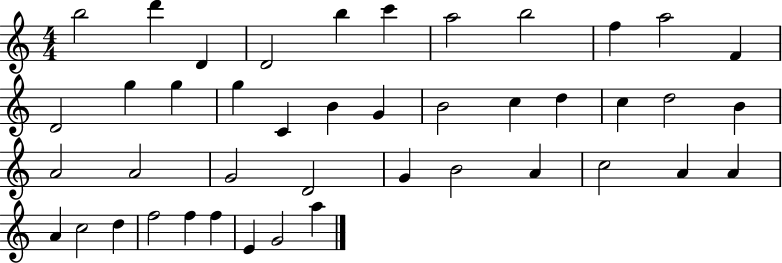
{
  \clef treble
  \numericTimeSignature
  \time 4/4
  \key c \major
  b''2 d'''4 d'4 | d'2 b''4 c'''4 | a''2 b''2 | f''4 a''2 f'4 | \break d'2 g''4 g''4 | g''4 c'4 b'4 g'4 | b'2 c''4 d''4 | c''4 d''2 b'4 | \break a'2 a'2 | g'2 d'2 | g'4 b'2 a'4 | c''2 a'4 a'4 | \break a'4 c''2 d''4 | f''2 f''4 f''4 | e'4 g'2 a''4 | \bar "|."
}